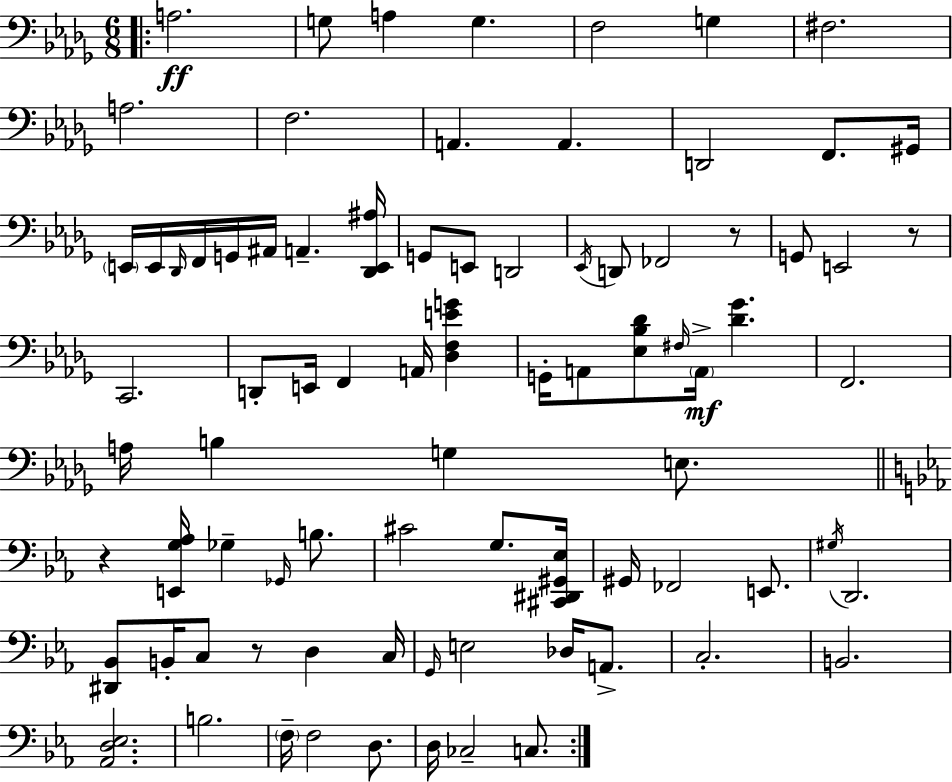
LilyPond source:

{
  \clef bass
  \numericTimeSignature
  \time 6/8
  \key bes \minor
  \repeat volta 2 { \bar ".|:" a2.\ff | g8 a4 g4. | f2 g4 | fis2. | \break a2. | f2. | a,4. a,4. | d,2 f,8. gis,16 | \break \parenthesize e,16 e,16 \grace { des,16 } f,16 g,16 ais,16 a,4.-- <des, e, ais>16 | g,8 e,8 d,2 | \acciaccatura { ees,16 } d,8 fes,2 r8 | g,8 e,2 r8 | \break c,2. | d,8-. e,16 f,4 a,16 <des f e' g'>4 | g,16-. a,8 <ees bes des'>8 \grace { fis16 }\mf \parenthesize a,16-> <des' ges'>4. | f,2. | \break a16 b4 g4 e8. | \bar "||" \break \key c \minor r4 <e, g aes>16 ges4-- \grace { ges,16 } b8. | cis'2 g8. <cis, dis, gis, ees>16 | gis,16 fes,2 e,8. | \acciaccatura { gis16 } d,2. | \break <dis, bes,>8 b,16-. c8 r8 d4 c16 | \grace { g,16 } e2 des16 a,8.-> | c2.-. | b,2. | \break <aes, d ees>2. | b2. | \parenthesize f16-- f2 d8. | d16 ces2-- c8. | \break }
}